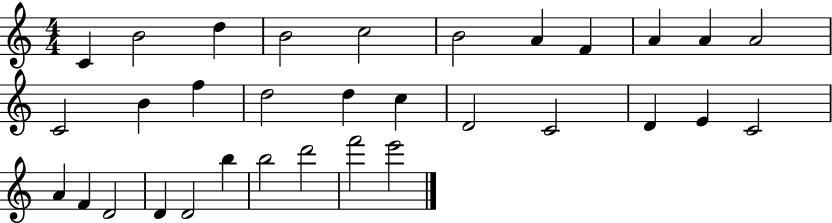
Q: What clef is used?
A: treble